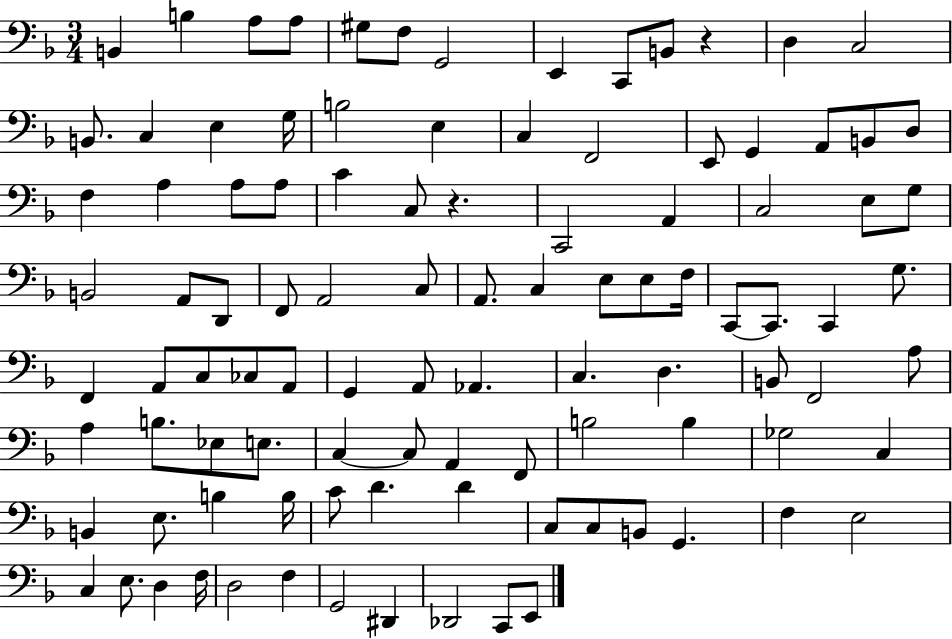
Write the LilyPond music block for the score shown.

{
  \clef bass
  \numericTimeSignature
  \time 3/4
  \key f \major
  b,4 b4 a8 a8 | gis8 f8 g,2 | e,4 c,8 b,8 r4 | d4 c2 | \break b,8. c4 e4 g16 | b2 e4 | c4 f,2 | e,8 g,4 a,8 b,8 d8 | \break f4 a4 a8 a8 | c'4 c8 r4. | c,2 a,4 | c2 e8 g8 | \break b,2 a,8 d,8 | f,8 a,2 c8 | a,8. c4 e8 e8 f16 | c,8~ c,8. c,4 g8. | \break f,4 a,8 c8 ces8 a,8 | g,4 a,8 aes,4. | c4. d4. | b,8 f,2 a8 | \break a4 b8. ees8 e8. | c4~ c8 a,4 f,8 | b2 b4 | ges2 c4 | \break b,4 e8. b4 b16 | c'8 d'4. d'4 | c8 c8 b,8 g,4. | f4 e2 | \break c4 e8. d4 f16 | d2 f4 | g,2 dis,4 | des,2 c,8 e,8 | \break \bar "|."
}